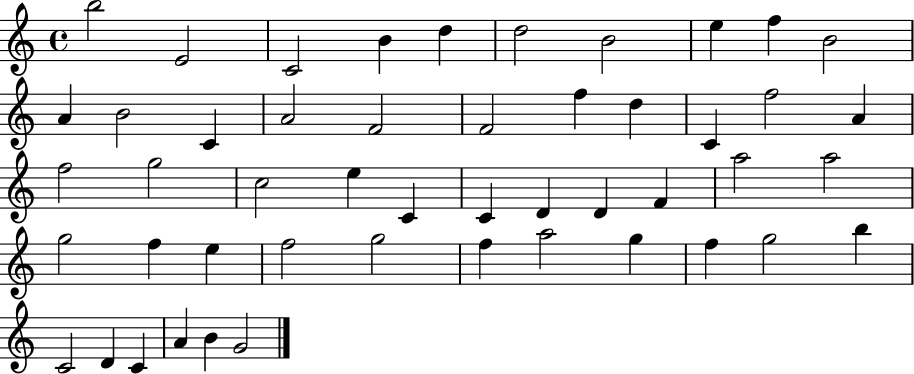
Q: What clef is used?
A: treble